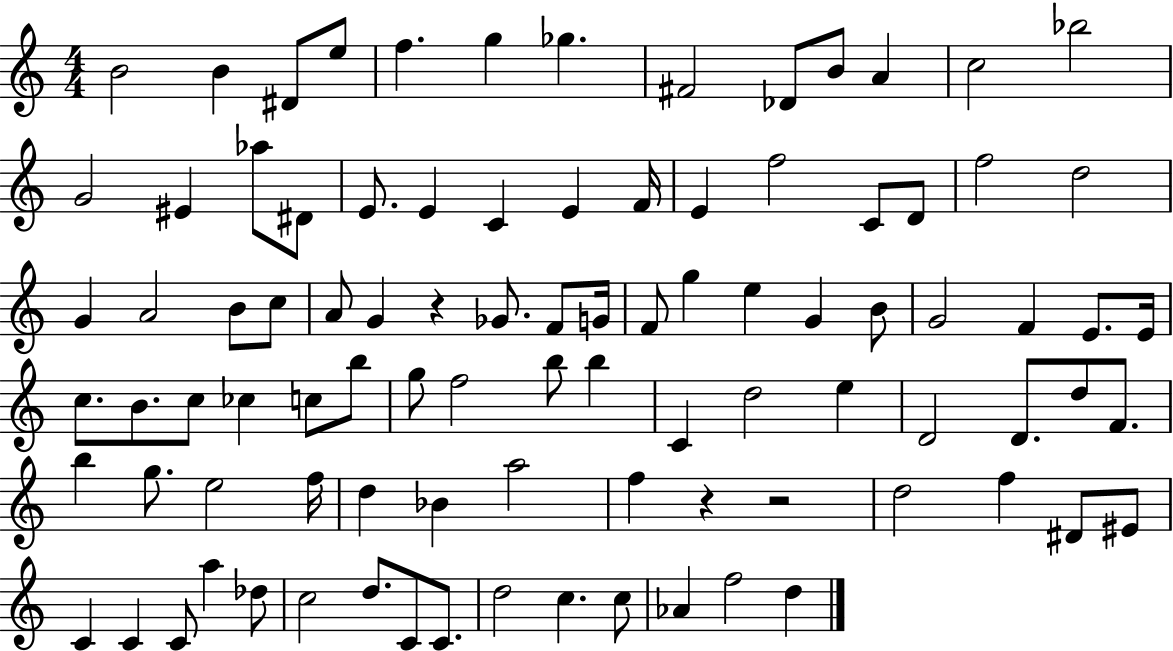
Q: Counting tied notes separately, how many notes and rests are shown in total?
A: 93